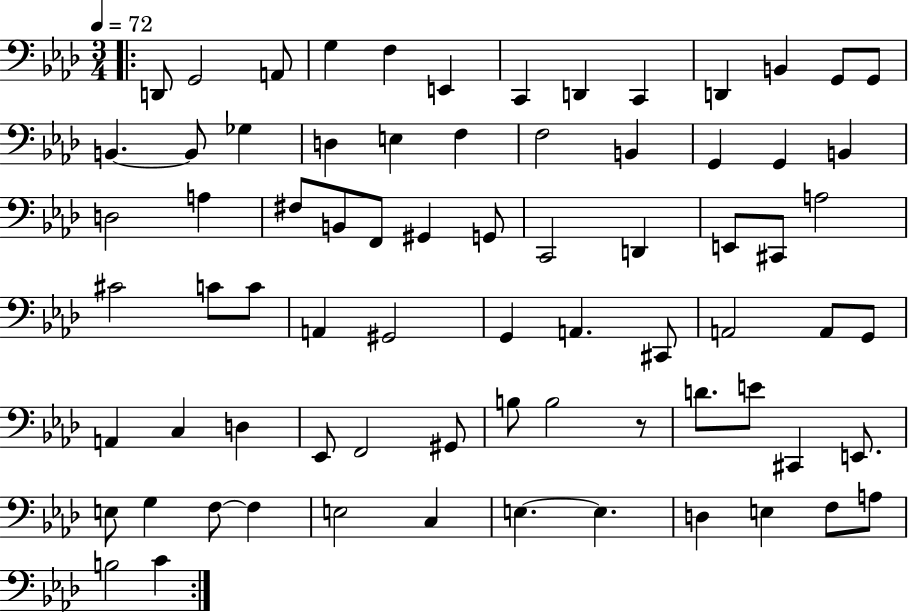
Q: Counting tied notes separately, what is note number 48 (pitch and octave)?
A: A2